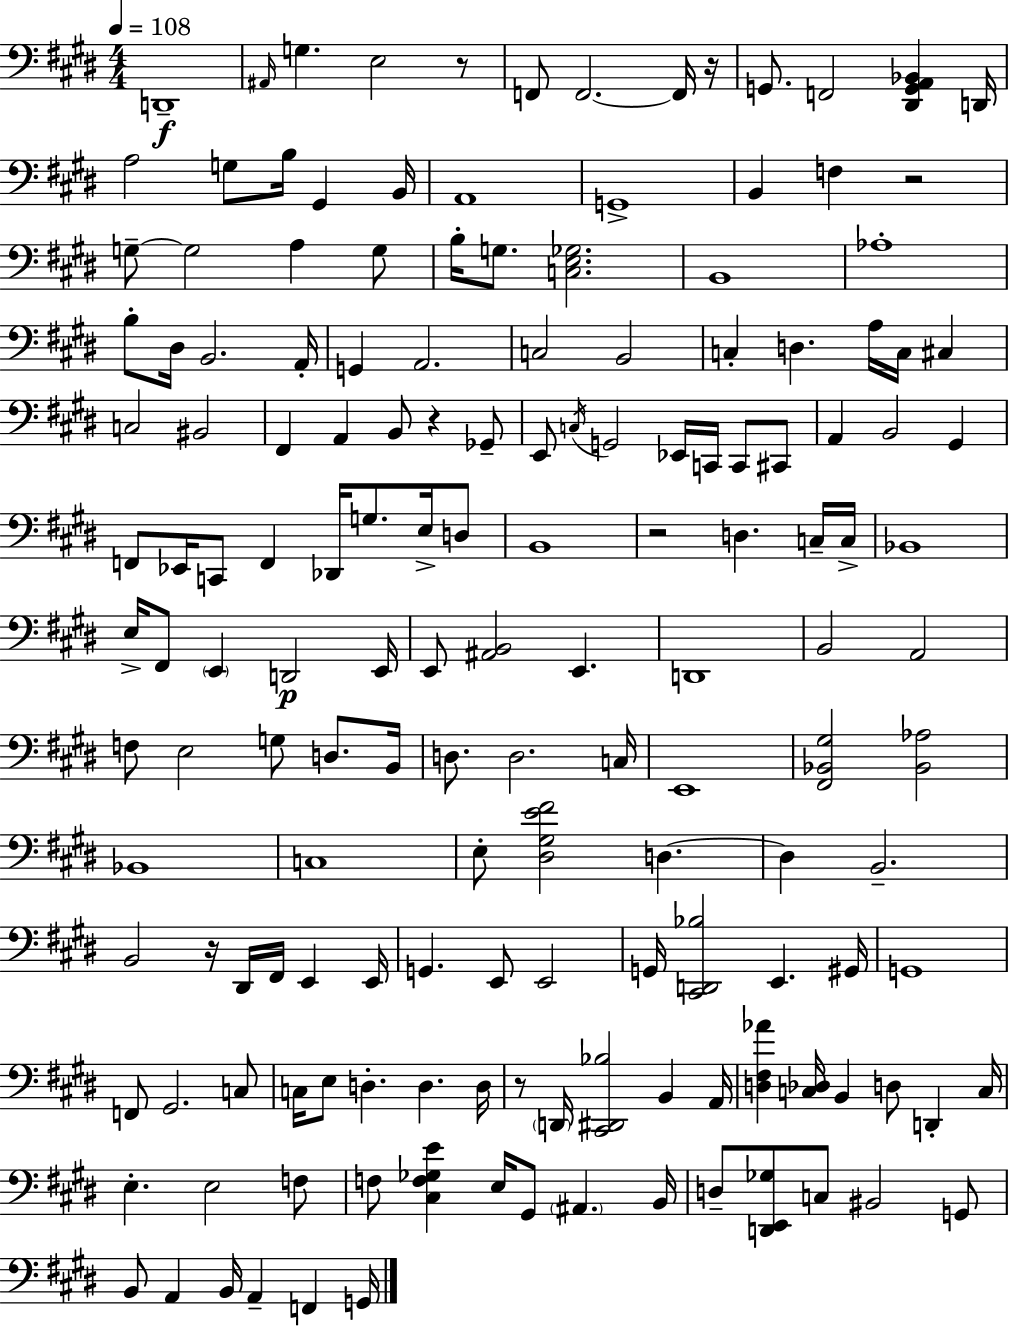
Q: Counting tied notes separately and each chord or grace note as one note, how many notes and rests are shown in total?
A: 158